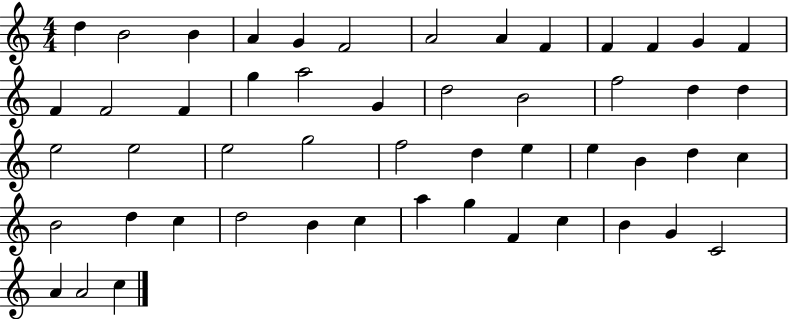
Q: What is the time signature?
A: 4/4